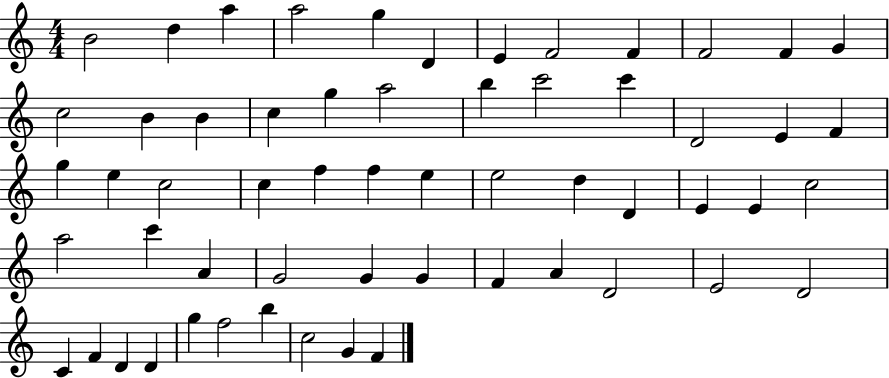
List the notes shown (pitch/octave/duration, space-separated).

B4/h D5/q A5/q A5/h G5/q D4/q E4/q F4/h F4/q F4/h F4/q G4/q C5/h B4/q B4/q C5/q G5/q A5/h B5/q C6/h C6/q D4/h E4/q F4/q G5/q E5/q C5/h C5/q F5/q F5/q E5/q E5/h D5/q D4/q E4/q E4/q C5/h A5/h C6/q A4/q G4/h G4/q G4/q F4/q A4/q D4/h E4/h D4/h C4/q F4/q D4/q D4/q G5/q F5/h B5/q C5/h G4/q F4/q